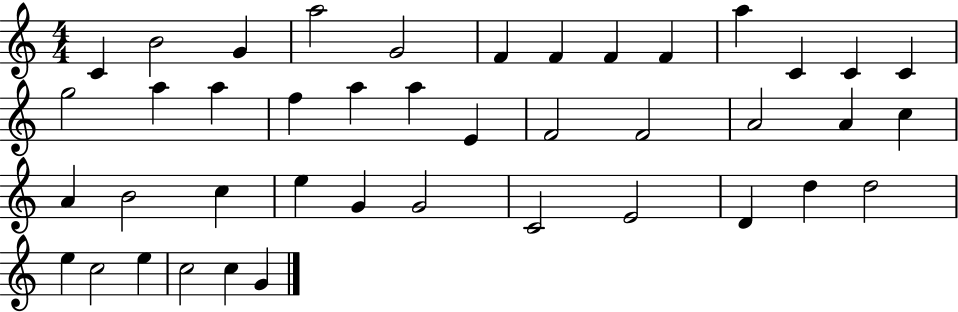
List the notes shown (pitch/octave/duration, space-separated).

C4/q B4/h G4/q A5/h G4/h F4/q F4/q F4/q F4/q A5/q C4/q C4/q C4/q G5/h A5/q A5/q F5/q A5/q A5/q E4/q F4/h F4/h A4/h A4/q C5/q A4/q B4/h C5/q E5/q G4/q G4/h C4/h E4/h D4/q D5/q D5/h E5/q C5/h E5/q C5/h C5/q G4/q